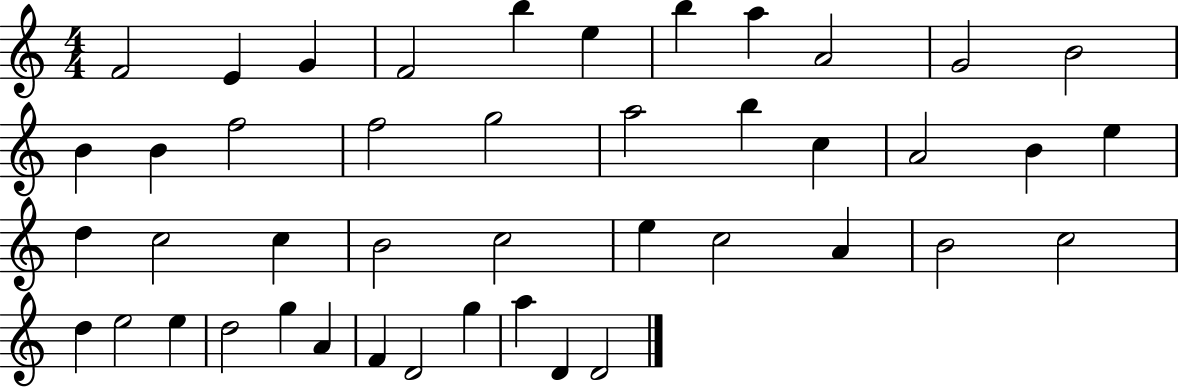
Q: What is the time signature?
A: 4/4